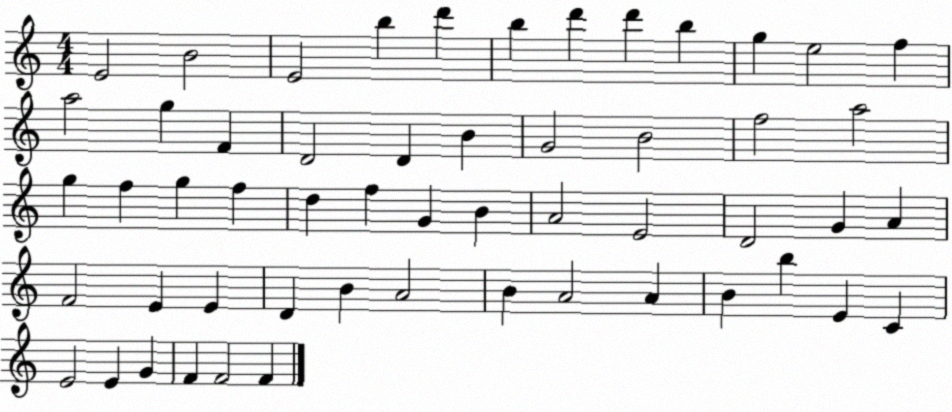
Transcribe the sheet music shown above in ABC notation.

X:1
T:
M:4/4
L:1/8
K:C
E4 B4 | E4 b2 d'2 | b2 d'2 d'2 b2 | g2 e4 f2 |
a4 g2 F2 | D4 D2 B2 | G4 B4 | f4 a4 |
g2 f2 g2 f2 | d2 f2 G2 B2 | A4 E4 | D4 G2 A2 |
F4 E2 E2 | D2 B2 A4 | B2 A4 A2 | B2 b2 E2 C2 |
E4 E2 G2 | F2 F4 F2 |]